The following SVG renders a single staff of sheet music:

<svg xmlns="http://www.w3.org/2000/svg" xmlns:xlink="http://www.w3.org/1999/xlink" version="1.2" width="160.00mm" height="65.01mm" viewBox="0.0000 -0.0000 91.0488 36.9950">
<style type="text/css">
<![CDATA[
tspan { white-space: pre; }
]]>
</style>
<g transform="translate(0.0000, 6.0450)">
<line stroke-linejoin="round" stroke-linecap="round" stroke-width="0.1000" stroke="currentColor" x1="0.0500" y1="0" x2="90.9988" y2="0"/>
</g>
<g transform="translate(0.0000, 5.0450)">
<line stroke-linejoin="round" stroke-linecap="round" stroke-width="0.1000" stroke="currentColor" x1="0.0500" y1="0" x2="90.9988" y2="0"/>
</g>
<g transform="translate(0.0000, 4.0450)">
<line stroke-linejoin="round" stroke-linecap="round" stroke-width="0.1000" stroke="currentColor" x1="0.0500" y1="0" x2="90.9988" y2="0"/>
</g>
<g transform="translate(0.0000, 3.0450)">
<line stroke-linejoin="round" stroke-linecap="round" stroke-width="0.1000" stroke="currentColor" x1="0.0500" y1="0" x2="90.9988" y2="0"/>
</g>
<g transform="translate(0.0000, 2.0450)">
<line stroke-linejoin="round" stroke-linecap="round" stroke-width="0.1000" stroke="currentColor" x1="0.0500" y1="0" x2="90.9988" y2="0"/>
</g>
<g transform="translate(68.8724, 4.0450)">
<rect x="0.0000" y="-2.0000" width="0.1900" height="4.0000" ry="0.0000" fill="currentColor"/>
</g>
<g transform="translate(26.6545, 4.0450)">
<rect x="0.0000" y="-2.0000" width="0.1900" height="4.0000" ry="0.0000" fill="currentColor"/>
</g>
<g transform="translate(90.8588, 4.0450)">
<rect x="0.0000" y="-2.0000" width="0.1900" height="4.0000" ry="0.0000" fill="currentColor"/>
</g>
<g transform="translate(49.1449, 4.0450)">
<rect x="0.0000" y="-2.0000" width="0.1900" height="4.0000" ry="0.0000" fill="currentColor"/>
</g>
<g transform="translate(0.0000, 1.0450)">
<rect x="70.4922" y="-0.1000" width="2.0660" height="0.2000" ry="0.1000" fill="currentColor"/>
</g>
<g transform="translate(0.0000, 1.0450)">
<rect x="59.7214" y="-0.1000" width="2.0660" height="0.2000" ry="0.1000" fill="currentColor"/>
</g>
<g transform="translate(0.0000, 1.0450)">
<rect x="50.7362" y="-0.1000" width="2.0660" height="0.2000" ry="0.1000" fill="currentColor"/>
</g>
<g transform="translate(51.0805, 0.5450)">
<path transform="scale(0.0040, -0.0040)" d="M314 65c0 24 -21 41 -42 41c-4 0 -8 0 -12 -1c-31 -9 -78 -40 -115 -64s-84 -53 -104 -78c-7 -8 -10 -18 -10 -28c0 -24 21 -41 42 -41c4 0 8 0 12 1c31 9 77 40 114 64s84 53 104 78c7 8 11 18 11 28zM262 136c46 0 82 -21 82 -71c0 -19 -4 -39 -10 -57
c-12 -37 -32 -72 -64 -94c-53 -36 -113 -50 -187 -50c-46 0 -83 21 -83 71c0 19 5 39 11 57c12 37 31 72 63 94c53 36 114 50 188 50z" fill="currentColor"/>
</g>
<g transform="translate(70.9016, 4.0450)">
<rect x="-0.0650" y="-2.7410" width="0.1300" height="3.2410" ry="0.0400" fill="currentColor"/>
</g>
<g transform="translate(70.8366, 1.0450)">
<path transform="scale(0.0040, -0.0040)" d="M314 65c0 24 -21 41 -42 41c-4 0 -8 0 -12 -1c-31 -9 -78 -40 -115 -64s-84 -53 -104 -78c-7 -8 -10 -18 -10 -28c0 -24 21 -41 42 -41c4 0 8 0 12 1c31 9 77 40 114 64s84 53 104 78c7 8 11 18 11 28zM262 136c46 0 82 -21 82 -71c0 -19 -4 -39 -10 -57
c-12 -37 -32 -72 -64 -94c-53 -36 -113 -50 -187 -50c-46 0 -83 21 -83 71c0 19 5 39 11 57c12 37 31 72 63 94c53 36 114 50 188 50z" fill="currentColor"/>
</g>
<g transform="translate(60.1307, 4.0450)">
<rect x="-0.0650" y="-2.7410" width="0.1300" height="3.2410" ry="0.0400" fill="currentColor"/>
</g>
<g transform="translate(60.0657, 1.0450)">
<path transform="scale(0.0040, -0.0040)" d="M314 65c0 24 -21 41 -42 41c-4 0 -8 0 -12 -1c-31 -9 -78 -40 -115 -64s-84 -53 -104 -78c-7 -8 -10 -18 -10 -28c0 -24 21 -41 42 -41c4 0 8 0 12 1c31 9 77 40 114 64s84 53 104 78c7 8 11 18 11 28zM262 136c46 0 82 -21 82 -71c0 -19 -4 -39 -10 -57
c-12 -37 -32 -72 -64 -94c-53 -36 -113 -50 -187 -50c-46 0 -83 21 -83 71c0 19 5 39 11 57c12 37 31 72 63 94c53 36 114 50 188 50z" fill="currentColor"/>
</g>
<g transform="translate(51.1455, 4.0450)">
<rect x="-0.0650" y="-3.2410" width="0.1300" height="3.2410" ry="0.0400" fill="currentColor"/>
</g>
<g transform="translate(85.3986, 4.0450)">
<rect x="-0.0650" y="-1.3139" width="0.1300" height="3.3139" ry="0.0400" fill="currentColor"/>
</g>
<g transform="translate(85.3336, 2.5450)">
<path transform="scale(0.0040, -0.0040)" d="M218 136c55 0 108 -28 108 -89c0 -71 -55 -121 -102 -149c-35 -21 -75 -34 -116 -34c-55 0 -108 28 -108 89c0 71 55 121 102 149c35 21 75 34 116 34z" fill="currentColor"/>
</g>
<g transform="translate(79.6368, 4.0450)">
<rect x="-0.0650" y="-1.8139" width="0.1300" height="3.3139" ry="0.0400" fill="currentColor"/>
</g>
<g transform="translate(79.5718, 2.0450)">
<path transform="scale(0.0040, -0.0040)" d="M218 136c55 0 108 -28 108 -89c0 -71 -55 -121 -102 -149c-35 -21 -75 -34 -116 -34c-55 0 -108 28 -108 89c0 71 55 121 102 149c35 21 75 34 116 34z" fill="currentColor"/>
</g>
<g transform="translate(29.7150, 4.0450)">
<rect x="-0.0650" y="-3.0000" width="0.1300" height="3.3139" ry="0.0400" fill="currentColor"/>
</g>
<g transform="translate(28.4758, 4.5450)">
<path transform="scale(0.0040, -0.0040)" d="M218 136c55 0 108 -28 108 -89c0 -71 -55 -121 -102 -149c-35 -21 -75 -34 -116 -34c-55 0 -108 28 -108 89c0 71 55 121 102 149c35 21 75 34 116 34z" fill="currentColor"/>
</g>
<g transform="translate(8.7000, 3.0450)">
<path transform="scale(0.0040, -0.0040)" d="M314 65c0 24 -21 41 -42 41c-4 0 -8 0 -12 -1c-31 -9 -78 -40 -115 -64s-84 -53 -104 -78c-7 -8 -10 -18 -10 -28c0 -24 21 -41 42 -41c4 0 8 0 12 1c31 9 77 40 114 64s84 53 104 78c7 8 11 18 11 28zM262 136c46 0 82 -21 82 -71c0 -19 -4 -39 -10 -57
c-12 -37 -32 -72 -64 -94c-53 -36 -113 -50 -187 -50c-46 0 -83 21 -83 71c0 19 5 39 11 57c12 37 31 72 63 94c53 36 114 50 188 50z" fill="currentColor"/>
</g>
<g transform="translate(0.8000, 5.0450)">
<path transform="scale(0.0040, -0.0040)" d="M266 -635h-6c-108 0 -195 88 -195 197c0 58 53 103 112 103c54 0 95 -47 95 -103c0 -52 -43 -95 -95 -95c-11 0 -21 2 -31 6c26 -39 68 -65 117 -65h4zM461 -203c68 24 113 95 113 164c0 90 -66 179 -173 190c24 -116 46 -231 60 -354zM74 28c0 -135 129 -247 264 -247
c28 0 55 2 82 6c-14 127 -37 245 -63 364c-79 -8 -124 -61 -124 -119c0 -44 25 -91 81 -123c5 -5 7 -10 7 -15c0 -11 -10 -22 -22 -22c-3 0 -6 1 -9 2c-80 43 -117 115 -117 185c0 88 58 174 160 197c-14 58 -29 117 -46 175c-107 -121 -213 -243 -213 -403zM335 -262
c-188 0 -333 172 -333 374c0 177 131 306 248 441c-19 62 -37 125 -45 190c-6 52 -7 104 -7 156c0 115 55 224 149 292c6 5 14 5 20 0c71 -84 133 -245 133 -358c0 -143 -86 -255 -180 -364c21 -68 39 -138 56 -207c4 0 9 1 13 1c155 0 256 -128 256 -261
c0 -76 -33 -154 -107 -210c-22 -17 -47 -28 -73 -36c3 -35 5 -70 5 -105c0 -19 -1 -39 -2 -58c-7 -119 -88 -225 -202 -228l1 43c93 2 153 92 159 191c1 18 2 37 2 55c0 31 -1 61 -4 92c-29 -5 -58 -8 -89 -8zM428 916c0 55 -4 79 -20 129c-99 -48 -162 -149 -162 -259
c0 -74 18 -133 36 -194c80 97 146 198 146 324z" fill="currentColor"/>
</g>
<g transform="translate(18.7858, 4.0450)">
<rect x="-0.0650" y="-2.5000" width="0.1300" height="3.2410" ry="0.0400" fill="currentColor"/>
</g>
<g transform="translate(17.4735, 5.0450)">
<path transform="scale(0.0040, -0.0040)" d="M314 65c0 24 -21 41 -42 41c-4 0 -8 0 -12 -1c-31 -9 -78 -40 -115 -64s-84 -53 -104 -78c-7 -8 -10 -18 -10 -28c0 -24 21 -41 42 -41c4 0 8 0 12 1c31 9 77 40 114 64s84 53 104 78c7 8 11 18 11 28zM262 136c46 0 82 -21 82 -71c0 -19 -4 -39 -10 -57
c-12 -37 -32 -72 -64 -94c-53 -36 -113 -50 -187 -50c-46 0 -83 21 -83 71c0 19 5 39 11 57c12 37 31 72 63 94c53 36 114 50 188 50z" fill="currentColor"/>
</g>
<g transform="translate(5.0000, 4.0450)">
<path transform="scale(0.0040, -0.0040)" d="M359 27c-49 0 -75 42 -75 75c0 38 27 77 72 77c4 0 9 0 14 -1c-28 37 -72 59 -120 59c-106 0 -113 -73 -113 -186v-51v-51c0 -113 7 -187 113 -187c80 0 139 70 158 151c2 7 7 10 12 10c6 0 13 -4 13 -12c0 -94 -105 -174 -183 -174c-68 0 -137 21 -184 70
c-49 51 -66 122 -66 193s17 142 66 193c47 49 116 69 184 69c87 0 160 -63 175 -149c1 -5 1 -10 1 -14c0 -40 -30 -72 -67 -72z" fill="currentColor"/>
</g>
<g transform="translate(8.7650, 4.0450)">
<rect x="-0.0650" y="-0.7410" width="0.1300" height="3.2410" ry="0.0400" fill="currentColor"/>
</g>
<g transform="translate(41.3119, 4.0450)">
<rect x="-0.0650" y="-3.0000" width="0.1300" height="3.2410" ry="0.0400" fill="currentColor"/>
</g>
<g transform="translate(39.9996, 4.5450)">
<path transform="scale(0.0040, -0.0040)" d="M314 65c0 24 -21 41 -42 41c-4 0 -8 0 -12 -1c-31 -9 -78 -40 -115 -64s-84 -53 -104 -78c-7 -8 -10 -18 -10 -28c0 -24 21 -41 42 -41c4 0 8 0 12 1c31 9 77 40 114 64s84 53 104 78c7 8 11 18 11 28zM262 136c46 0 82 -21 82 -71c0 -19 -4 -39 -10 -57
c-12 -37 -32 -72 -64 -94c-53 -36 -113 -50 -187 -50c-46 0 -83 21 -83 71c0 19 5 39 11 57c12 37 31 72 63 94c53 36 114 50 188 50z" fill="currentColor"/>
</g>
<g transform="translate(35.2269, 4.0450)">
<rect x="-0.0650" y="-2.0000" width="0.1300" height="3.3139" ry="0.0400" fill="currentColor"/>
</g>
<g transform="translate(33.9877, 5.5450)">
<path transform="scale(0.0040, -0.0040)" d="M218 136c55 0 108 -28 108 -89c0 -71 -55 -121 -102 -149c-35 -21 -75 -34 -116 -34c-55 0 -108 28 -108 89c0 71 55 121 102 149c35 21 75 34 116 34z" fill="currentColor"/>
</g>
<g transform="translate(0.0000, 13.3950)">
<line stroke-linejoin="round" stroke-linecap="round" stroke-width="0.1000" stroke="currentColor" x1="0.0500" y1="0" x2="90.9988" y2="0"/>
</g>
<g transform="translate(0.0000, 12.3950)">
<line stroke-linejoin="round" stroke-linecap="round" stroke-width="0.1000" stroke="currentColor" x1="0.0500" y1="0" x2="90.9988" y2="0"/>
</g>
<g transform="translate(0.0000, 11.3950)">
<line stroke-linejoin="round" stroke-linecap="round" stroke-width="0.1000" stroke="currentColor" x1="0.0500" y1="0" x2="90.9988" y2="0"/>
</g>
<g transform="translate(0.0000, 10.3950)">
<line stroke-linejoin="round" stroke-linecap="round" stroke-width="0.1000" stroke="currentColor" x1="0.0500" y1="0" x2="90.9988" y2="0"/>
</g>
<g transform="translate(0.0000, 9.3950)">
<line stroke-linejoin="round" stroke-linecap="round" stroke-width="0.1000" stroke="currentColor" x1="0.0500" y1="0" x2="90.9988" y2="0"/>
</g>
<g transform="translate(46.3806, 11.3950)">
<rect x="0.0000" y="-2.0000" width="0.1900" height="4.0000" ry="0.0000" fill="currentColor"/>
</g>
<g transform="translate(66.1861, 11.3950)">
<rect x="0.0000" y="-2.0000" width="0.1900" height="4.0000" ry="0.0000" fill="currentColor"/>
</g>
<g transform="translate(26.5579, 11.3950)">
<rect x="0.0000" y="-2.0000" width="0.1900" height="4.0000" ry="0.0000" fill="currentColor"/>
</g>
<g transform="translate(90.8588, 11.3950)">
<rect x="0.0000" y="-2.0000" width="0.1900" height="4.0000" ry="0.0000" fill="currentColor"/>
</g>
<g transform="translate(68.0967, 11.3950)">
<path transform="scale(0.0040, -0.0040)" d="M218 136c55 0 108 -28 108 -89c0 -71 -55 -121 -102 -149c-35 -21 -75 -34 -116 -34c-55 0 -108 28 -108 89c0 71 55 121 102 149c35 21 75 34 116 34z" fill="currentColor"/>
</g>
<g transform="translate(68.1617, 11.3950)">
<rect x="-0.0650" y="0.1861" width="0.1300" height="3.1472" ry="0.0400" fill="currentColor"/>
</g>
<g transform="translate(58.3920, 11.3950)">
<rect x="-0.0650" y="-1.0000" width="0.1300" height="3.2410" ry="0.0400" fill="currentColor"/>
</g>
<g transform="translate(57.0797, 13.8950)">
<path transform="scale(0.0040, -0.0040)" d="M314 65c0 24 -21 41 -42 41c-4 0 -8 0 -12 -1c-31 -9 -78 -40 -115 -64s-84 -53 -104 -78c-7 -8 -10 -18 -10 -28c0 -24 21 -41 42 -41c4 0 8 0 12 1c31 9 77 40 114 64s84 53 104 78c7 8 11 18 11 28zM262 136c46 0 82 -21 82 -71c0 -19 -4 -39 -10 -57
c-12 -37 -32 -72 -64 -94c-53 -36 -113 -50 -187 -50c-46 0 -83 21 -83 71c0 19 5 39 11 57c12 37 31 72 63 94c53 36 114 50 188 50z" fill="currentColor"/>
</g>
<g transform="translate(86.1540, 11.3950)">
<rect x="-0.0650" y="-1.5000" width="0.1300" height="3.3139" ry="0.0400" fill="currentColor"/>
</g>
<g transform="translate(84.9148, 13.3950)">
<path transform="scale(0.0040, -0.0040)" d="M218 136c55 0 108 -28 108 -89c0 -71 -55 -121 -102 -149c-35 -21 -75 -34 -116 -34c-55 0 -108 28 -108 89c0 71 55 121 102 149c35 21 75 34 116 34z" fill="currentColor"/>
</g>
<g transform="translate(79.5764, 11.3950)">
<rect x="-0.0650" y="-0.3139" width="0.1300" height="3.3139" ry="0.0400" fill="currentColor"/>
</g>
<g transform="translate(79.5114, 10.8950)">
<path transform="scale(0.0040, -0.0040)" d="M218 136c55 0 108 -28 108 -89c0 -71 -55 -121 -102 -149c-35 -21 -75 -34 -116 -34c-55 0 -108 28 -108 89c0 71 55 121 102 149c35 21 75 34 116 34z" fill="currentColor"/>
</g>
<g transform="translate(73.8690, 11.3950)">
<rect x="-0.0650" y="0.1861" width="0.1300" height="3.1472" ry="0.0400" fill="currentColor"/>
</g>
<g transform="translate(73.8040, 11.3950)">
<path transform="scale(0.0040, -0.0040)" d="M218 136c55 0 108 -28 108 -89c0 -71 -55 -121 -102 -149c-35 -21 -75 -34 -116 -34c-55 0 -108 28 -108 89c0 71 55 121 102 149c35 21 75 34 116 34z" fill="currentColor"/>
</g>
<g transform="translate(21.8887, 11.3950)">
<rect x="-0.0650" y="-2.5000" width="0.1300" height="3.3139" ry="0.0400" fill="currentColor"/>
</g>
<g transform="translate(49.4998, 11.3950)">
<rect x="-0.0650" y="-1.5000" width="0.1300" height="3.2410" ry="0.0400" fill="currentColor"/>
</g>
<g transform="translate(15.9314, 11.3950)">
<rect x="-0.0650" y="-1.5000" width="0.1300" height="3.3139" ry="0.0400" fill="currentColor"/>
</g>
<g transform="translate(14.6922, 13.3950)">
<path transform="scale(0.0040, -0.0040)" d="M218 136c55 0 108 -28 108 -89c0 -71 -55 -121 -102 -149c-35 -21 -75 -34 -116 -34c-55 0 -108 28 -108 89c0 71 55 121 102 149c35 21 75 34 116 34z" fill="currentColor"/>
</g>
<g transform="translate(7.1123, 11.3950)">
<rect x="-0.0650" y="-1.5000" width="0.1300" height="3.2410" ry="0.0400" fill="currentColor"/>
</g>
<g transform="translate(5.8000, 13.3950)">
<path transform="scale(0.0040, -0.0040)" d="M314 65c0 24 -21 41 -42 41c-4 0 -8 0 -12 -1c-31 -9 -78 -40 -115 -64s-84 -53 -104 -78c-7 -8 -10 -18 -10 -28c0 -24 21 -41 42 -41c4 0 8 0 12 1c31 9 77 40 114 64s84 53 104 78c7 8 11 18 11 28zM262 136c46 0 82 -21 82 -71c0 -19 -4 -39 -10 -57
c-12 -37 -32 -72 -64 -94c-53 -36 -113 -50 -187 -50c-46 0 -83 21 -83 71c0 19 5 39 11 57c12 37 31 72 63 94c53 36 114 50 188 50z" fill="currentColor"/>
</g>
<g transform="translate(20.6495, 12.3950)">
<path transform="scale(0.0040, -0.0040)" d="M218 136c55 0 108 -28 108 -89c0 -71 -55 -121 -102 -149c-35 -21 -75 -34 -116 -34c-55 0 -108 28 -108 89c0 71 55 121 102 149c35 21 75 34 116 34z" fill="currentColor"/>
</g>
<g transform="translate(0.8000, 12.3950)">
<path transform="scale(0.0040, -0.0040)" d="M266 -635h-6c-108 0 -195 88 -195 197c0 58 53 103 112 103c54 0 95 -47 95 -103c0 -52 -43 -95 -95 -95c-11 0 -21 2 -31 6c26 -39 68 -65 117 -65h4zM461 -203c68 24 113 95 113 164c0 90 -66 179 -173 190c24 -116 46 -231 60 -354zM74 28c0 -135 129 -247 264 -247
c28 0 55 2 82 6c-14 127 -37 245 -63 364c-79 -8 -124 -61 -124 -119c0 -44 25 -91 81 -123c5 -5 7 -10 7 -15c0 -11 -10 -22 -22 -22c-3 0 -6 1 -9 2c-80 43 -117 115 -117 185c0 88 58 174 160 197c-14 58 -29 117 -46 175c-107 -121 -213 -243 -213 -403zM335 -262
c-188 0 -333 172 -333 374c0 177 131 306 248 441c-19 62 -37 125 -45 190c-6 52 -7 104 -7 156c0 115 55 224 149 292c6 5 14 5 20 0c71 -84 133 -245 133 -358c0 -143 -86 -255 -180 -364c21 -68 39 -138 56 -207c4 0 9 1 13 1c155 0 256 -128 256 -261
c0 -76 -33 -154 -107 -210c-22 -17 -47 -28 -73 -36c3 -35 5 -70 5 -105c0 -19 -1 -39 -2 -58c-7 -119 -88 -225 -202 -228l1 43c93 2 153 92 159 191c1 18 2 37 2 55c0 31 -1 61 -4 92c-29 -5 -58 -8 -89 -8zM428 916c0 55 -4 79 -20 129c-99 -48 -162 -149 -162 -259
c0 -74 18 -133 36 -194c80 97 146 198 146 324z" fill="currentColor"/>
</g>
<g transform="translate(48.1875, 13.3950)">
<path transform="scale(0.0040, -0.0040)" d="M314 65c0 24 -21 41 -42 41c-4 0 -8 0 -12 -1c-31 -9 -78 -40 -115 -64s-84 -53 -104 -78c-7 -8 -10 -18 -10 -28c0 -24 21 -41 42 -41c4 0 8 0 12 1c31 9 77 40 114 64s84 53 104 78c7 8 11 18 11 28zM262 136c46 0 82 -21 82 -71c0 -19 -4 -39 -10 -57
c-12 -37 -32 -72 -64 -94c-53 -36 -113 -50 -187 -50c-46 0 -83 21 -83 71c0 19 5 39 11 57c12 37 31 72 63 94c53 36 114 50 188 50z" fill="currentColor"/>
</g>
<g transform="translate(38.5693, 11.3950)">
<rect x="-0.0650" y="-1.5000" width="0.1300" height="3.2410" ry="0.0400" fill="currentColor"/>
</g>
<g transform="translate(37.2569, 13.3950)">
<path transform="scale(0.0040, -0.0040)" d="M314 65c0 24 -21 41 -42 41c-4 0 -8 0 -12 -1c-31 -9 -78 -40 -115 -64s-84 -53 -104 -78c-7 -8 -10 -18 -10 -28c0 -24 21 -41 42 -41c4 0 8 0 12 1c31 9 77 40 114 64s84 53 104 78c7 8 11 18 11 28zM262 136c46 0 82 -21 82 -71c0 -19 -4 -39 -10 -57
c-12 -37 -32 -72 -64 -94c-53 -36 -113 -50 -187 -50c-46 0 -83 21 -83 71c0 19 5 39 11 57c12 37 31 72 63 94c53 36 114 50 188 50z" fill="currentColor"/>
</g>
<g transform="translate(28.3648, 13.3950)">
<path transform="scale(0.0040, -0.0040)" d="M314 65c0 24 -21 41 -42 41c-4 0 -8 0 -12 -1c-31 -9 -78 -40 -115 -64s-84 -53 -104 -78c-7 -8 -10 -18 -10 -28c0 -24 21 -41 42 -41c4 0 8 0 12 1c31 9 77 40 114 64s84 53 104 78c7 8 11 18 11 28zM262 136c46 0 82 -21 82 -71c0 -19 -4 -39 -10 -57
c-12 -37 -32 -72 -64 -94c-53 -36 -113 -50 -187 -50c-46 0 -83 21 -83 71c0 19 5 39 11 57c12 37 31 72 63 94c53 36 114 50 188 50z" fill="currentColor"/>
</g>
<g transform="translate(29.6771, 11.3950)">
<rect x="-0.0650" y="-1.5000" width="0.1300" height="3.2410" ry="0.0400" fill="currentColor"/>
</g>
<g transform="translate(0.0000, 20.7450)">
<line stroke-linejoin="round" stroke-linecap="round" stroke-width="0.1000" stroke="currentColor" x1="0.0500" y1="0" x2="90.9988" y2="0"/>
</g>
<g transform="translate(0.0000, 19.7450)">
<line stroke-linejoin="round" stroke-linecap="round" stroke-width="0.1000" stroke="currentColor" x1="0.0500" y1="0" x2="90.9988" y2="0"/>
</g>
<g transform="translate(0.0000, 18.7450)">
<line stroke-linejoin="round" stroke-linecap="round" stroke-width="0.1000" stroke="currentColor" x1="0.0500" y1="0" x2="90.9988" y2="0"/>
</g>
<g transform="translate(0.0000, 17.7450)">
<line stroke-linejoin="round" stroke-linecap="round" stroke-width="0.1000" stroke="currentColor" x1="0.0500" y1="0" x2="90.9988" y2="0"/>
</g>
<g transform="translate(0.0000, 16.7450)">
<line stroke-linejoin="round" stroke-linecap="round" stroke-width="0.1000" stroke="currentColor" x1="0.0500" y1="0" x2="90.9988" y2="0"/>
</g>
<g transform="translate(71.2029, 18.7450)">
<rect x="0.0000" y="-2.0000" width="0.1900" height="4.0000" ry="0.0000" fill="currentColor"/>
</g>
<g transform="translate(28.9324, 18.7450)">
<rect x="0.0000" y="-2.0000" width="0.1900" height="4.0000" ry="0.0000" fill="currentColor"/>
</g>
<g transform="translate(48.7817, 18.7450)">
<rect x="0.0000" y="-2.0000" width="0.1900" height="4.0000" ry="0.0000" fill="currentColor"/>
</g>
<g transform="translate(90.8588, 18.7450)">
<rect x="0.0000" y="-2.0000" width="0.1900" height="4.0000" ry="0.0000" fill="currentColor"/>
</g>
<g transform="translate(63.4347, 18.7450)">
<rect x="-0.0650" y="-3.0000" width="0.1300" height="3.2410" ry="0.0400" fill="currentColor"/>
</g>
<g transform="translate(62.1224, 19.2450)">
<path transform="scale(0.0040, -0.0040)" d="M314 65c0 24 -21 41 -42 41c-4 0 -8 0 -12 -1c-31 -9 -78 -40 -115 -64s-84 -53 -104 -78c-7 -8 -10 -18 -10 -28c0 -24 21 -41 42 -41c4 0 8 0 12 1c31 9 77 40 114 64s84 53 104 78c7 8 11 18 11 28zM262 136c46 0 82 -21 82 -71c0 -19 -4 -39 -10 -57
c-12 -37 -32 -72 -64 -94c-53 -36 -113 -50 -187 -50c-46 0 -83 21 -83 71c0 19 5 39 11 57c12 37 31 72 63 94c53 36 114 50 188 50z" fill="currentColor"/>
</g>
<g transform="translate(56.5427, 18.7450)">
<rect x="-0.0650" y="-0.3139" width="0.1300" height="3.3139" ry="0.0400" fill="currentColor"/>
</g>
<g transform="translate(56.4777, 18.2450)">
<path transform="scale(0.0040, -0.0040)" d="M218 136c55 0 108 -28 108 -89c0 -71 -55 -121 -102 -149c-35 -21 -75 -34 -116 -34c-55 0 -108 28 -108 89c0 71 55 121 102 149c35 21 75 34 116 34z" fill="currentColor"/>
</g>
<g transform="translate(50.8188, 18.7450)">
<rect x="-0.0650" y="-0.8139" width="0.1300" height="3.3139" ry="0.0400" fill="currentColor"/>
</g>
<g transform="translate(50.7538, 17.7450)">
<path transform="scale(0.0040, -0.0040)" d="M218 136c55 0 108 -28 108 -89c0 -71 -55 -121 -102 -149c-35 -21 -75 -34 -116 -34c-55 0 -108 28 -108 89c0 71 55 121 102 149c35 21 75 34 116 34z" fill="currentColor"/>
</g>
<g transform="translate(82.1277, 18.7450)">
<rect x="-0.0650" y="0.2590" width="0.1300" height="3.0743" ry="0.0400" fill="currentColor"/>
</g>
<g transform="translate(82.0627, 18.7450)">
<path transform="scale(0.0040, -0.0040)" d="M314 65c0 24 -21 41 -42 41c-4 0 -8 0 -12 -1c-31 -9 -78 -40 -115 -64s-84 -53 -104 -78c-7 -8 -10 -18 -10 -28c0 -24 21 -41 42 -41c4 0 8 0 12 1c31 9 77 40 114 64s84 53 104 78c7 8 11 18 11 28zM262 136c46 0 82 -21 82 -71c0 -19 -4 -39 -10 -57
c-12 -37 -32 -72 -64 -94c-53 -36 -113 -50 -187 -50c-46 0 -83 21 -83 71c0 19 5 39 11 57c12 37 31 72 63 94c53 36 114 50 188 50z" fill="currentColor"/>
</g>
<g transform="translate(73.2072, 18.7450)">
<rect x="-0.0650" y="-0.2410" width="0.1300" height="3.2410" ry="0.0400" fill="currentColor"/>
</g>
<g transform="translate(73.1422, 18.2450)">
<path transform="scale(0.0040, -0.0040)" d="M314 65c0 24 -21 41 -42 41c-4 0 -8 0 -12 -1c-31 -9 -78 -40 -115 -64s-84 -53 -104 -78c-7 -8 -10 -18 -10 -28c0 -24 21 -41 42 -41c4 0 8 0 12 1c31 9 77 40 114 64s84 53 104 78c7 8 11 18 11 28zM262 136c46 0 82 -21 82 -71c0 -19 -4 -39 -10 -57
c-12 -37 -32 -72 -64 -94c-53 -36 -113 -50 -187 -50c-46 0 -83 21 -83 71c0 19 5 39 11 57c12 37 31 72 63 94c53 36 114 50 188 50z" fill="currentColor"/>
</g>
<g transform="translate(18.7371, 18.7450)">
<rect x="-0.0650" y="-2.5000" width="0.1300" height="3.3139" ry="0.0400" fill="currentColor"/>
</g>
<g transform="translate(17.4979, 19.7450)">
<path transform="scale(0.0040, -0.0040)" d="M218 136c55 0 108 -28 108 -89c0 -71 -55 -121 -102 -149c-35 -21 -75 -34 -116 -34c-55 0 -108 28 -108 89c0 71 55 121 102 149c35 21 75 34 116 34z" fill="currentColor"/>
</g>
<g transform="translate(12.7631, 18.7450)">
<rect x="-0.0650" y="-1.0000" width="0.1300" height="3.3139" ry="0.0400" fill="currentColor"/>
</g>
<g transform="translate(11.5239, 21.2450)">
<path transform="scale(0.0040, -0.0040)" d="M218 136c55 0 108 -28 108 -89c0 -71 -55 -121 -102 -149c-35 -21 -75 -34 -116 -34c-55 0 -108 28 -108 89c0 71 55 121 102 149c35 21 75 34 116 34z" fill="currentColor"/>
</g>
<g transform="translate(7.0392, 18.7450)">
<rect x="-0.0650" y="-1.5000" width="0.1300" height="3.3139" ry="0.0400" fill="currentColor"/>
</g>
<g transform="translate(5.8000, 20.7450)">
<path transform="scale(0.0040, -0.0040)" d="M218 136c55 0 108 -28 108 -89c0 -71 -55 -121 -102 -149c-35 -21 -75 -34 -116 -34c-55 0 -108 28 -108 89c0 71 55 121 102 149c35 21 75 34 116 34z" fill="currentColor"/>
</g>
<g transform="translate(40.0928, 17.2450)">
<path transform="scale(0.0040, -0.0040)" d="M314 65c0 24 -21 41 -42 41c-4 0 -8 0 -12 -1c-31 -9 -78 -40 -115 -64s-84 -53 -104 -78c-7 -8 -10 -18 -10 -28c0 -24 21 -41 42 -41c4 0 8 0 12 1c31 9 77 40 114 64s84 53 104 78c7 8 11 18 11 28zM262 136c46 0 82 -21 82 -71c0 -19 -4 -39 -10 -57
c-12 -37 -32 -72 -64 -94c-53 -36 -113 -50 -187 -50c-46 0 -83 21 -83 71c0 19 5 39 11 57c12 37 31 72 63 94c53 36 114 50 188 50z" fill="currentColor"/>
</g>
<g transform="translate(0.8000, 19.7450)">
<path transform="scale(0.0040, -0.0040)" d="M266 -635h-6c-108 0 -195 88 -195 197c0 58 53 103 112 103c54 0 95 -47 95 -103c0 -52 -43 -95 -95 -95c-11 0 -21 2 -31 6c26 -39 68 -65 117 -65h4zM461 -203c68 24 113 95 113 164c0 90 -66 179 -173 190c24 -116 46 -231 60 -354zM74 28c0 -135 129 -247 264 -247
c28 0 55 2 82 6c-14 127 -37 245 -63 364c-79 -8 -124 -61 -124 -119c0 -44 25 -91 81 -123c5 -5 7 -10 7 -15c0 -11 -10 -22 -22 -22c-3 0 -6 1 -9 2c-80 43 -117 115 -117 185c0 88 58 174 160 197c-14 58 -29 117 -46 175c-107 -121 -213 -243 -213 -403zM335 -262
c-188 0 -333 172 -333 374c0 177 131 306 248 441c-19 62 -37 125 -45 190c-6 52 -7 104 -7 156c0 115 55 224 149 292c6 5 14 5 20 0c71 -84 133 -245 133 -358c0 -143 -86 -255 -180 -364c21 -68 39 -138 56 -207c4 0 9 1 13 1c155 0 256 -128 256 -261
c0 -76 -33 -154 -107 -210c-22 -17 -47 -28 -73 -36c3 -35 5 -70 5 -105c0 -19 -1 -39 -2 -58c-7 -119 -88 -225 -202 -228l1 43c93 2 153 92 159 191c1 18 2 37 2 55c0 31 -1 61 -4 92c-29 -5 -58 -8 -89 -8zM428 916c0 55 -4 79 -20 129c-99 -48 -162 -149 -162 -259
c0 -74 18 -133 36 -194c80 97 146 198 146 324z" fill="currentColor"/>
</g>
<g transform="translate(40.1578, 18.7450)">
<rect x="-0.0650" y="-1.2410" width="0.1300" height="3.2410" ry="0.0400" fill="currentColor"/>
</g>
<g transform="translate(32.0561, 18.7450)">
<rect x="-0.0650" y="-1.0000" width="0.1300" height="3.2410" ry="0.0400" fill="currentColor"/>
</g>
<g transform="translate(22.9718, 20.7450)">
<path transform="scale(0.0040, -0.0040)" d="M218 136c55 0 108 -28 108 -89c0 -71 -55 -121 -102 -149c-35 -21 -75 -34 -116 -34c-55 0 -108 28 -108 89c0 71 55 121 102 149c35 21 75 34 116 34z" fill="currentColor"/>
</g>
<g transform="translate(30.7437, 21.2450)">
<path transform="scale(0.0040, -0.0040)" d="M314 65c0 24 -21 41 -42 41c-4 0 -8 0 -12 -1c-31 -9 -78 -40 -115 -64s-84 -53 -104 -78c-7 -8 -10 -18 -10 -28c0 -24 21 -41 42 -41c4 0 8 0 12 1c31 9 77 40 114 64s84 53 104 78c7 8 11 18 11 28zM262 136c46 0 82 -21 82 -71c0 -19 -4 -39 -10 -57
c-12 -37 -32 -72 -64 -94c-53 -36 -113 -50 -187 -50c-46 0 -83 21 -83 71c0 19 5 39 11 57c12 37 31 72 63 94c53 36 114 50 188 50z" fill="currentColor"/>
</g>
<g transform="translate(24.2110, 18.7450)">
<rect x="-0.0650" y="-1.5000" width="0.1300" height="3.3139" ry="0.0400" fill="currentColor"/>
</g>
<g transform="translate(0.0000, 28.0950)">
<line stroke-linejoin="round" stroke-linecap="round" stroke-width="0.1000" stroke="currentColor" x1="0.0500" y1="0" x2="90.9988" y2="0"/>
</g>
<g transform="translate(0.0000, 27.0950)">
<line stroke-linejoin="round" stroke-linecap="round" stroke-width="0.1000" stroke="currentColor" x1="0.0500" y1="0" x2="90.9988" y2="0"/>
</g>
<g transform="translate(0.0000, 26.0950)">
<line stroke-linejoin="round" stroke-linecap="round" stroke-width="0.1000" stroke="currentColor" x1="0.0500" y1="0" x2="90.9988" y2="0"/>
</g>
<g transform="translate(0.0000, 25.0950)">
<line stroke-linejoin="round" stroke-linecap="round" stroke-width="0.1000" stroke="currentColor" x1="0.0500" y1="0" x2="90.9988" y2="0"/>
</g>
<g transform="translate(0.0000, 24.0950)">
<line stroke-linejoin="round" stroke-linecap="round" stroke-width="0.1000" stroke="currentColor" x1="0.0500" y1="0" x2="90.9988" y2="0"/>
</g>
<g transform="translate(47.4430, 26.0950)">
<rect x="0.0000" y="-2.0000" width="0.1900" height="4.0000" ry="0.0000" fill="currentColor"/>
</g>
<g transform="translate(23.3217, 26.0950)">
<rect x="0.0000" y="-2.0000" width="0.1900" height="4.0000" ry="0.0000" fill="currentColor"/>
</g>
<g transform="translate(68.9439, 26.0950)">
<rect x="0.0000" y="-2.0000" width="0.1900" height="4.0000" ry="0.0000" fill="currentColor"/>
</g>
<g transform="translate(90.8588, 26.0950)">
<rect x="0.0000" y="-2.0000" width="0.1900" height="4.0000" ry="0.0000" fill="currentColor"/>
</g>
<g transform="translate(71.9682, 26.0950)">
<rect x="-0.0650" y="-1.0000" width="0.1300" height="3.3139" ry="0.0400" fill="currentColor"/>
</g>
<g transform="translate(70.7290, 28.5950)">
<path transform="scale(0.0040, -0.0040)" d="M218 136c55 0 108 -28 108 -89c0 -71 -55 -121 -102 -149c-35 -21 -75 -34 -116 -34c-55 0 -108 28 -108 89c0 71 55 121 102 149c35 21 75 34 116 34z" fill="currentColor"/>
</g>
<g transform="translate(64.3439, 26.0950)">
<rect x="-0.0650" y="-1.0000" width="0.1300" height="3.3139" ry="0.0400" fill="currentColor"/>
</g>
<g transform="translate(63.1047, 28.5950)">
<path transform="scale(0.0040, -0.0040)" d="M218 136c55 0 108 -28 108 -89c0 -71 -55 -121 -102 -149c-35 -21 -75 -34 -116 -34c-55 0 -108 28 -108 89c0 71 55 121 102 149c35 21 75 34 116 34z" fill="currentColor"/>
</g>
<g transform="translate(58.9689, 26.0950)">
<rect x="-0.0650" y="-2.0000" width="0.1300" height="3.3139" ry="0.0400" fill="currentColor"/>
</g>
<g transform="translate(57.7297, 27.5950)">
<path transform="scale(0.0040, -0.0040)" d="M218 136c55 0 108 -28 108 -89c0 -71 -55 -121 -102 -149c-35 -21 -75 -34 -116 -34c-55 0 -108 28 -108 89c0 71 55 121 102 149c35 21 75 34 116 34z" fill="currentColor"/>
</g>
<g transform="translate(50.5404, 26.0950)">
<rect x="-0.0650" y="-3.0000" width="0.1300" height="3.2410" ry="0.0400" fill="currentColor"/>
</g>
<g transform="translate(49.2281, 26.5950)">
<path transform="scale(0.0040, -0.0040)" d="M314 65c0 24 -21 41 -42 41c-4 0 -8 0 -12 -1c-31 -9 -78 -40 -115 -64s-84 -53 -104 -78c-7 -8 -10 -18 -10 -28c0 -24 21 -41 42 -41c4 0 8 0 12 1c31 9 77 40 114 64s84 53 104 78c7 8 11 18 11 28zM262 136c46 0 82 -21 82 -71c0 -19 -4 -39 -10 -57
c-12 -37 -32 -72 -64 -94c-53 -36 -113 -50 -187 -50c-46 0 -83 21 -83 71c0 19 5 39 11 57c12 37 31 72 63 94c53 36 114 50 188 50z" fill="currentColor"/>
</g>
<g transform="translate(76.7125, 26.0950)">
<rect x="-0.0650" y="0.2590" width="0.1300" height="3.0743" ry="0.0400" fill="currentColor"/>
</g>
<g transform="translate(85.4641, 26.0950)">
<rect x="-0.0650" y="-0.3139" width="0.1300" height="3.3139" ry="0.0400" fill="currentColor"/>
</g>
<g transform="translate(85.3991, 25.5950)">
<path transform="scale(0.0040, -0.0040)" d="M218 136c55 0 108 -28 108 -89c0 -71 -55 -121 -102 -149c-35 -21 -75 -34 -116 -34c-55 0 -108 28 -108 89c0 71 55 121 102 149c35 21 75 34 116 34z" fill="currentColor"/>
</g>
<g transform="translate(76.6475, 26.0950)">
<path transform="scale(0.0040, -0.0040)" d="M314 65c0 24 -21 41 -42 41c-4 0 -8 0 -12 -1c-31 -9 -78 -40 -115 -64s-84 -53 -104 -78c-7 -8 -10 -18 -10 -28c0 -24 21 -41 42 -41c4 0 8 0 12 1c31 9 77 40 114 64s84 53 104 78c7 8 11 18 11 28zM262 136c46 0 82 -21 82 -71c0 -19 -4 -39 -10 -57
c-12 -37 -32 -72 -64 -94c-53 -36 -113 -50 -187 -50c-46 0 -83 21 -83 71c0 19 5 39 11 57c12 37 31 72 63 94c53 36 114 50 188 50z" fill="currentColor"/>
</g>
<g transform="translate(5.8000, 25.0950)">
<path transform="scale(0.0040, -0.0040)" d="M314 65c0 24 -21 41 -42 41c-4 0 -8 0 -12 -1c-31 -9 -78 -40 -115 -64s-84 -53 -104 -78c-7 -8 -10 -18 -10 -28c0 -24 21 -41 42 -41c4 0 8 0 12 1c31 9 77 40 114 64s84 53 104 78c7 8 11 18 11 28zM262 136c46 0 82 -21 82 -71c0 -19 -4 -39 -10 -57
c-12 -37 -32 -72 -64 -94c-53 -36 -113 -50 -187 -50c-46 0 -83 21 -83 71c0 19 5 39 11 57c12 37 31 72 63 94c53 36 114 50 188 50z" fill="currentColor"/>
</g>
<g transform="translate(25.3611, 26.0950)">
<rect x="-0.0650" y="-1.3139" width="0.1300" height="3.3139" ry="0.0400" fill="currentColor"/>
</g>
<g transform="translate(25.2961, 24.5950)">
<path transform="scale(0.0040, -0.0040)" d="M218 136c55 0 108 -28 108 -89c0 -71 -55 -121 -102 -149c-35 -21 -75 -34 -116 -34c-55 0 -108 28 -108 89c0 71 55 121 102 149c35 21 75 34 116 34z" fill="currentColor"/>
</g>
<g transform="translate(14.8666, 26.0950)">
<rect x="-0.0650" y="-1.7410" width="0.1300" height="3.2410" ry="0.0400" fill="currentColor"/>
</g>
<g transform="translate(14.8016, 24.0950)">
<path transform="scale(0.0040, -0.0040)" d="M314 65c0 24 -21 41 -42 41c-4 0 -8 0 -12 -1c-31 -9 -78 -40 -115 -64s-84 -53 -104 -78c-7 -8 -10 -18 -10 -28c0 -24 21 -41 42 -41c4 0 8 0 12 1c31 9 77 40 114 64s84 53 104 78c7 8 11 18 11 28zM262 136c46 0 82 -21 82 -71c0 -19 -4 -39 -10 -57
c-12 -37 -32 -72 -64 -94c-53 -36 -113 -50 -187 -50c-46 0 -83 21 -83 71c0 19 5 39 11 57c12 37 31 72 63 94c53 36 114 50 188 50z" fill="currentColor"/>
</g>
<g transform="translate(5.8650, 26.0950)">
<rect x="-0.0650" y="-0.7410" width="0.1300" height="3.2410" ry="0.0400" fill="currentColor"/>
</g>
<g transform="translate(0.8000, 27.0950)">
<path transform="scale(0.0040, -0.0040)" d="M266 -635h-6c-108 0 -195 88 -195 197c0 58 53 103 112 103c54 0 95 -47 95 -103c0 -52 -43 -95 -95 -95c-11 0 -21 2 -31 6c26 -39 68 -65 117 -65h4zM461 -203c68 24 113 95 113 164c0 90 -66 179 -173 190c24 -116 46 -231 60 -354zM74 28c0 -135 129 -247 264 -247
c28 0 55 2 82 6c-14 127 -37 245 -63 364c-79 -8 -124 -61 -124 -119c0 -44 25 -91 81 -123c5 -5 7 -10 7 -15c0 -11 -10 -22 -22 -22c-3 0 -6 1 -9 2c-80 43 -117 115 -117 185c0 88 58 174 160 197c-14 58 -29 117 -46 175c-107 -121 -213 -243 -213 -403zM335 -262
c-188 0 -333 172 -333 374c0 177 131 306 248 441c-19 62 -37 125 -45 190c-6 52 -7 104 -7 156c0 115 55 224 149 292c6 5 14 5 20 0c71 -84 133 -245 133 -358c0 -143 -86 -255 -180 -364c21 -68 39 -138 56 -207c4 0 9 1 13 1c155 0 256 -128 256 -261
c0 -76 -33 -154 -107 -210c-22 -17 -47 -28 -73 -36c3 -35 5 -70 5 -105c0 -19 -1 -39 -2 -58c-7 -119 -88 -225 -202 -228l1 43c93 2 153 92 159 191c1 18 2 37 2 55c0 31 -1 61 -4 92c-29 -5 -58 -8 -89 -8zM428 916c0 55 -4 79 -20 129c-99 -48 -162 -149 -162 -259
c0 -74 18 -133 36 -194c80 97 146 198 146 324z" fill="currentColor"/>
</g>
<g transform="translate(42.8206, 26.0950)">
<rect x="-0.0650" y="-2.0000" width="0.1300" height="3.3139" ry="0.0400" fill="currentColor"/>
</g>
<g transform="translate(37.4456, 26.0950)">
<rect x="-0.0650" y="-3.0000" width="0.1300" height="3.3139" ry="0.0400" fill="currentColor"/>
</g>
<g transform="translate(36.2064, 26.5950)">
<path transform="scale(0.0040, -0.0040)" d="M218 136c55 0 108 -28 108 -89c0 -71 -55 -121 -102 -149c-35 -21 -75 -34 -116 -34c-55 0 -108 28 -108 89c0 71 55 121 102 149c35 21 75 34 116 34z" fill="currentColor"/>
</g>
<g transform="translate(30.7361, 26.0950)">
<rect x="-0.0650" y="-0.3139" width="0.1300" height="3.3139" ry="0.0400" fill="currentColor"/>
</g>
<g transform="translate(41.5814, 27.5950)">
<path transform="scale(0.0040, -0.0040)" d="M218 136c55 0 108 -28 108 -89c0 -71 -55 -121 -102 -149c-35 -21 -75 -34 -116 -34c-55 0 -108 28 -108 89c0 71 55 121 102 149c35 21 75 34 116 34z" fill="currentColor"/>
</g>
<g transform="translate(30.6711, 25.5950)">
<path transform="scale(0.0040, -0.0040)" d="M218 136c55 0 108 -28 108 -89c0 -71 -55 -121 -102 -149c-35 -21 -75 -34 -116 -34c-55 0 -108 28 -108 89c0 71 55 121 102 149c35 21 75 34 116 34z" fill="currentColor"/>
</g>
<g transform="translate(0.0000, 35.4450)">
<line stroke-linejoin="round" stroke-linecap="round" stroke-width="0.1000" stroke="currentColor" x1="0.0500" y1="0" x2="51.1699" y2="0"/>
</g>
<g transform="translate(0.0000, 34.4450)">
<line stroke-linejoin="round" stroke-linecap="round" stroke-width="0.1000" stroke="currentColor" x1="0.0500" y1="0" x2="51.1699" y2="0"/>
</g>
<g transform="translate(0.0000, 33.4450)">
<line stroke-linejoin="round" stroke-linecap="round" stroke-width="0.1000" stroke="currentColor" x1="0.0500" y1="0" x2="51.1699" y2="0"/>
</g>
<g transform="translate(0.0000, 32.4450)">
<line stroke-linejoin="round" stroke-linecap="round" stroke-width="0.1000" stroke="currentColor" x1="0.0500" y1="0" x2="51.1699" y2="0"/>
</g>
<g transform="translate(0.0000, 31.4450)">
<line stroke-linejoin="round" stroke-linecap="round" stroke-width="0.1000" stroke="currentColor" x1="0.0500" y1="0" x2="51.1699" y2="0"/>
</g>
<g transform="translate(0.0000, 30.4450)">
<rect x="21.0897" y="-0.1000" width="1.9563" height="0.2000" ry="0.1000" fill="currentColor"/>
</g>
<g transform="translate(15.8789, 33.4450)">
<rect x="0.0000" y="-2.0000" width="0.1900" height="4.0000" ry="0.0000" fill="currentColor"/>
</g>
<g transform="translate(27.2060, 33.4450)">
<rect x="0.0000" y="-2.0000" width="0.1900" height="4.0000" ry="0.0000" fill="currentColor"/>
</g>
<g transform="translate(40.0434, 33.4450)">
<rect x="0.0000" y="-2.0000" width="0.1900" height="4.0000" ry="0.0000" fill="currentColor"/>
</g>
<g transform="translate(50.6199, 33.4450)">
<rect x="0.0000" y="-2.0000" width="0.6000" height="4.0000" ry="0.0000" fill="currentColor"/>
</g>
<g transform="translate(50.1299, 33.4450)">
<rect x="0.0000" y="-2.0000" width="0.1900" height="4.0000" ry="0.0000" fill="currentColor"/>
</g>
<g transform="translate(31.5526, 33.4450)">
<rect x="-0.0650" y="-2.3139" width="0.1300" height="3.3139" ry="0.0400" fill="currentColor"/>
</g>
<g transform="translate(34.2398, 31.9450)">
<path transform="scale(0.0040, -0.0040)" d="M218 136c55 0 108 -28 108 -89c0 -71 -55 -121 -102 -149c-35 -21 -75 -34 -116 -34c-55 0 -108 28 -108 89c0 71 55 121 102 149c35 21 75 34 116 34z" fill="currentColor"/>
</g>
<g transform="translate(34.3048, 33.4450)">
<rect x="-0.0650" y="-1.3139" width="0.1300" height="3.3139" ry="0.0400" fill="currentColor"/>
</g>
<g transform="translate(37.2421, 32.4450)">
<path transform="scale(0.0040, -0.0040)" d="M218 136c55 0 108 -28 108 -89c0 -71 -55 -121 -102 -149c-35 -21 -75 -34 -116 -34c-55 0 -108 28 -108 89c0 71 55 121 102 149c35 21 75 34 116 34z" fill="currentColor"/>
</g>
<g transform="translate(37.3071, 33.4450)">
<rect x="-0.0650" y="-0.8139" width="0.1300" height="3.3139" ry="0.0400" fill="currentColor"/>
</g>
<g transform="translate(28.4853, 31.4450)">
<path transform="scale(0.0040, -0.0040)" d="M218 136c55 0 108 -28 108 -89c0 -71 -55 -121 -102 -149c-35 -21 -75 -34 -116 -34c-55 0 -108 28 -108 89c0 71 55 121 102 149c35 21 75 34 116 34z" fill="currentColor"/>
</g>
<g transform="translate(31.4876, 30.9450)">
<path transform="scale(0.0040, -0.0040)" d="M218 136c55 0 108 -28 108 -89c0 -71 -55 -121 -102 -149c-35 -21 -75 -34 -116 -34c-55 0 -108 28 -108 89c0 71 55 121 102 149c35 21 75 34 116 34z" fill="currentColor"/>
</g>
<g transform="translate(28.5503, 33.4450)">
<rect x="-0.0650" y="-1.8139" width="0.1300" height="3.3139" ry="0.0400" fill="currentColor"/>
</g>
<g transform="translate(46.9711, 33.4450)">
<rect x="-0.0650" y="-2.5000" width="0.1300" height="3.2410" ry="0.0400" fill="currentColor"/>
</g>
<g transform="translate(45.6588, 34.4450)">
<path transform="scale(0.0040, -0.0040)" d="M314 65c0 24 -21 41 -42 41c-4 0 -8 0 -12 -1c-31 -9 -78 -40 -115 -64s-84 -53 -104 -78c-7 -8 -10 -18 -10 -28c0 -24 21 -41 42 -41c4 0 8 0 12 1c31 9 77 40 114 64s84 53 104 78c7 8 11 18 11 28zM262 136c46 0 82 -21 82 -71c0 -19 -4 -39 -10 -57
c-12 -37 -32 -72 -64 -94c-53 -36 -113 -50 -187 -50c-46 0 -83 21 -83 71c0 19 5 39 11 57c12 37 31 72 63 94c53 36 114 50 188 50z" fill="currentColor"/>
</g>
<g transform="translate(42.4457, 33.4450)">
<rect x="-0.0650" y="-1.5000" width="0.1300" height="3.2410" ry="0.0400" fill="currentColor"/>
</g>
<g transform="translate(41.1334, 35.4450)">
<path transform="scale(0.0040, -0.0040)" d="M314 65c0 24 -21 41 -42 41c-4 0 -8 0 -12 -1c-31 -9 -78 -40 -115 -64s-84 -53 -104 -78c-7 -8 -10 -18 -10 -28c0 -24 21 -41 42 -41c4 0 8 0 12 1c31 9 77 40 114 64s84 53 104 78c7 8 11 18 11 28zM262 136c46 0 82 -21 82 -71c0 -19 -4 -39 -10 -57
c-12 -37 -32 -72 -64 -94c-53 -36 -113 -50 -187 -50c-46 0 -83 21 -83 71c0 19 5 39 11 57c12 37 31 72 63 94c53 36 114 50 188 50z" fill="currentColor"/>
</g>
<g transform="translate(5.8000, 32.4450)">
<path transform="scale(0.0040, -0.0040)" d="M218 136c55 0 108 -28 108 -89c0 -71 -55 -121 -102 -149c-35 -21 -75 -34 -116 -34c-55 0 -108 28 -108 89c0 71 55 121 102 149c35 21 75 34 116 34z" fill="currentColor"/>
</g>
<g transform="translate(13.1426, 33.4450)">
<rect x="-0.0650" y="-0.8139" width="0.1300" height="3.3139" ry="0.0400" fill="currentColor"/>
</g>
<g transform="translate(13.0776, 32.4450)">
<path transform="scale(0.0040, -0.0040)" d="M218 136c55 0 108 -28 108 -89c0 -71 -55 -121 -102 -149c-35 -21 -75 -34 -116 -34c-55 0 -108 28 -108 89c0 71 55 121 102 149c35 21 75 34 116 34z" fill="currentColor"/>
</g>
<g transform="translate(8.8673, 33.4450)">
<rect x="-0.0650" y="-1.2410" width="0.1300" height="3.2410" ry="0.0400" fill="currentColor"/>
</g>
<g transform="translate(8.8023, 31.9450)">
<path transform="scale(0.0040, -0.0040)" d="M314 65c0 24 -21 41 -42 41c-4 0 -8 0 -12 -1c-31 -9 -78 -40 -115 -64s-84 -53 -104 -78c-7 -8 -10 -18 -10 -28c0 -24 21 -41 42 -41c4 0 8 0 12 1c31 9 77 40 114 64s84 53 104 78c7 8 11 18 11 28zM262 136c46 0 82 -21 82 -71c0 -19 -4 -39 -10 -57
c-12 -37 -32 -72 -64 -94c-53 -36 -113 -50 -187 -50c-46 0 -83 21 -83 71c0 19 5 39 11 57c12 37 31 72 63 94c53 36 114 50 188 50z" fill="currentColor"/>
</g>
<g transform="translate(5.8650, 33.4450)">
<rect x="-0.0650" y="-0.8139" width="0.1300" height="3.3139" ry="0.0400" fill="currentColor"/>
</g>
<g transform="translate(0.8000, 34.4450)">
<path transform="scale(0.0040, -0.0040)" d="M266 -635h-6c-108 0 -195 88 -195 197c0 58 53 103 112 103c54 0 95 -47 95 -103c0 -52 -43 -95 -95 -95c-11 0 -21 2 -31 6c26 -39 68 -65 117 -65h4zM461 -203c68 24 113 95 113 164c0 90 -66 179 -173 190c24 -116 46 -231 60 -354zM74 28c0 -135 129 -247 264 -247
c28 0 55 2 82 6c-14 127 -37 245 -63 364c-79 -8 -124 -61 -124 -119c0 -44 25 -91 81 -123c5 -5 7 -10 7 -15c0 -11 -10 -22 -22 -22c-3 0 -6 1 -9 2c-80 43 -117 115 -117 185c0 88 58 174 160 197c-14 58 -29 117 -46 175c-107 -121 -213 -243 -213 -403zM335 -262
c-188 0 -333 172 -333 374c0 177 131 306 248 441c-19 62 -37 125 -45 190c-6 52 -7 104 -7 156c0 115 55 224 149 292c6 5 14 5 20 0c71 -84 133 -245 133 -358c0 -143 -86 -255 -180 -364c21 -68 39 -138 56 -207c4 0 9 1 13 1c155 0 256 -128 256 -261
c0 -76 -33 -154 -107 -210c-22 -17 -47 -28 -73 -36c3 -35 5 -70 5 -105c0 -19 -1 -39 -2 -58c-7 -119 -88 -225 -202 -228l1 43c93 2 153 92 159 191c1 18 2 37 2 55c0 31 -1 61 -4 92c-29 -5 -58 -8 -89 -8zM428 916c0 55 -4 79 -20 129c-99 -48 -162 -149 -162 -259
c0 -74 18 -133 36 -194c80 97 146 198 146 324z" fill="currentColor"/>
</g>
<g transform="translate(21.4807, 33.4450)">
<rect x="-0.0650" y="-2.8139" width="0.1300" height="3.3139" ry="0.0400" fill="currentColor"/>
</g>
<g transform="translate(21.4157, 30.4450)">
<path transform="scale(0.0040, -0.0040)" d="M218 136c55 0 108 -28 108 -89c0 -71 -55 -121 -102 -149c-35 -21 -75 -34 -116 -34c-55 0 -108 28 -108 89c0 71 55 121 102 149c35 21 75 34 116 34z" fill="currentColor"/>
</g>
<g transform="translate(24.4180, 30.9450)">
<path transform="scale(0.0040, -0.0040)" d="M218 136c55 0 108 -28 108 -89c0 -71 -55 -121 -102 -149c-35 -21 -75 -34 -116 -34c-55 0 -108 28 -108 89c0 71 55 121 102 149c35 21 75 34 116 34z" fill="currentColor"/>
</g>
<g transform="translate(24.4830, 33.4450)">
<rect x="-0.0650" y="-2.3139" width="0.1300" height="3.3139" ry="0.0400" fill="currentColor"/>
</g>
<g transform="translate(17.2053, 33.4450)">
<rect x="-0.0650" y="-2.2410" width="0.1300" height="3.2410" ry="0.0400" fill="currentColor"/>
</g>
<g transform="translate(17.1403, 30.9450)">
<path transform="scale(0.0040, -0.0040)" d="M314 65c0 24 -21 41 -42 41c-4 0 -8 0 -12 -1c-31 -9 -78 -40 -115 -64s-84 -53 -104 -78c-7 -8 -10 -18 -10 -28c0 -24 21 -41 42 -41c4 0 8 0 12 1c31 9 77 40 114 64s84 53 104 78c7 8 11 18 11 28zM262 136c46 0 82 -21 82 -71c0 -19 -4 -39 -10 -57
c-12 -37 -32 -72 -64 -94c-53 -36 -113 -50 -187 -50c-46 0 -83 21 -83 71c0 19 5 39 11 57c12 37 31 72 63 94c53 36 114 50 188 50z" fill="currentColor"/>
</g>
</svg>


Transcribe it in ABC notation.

X:1
T:
M:C
L:1/8
K:C
d4 G4 | A2 F2 A4 | b4 a4 | a4 f2 e2 |
E4 E2 G2 | E4 E4 | E4 D4 | B2 B2 c2 E2 |
E2 D2 G2 E2 | D4 e4 | d2 c2 A4 | c4 B4 |
d4 f4 | e2 c2 A2 F2 | A4 F2 D2 | D2 B4 c2 |
d2 e4 d2 | g4 a2 g2 | f2 g2 e2 d2 | E4 G4 |]